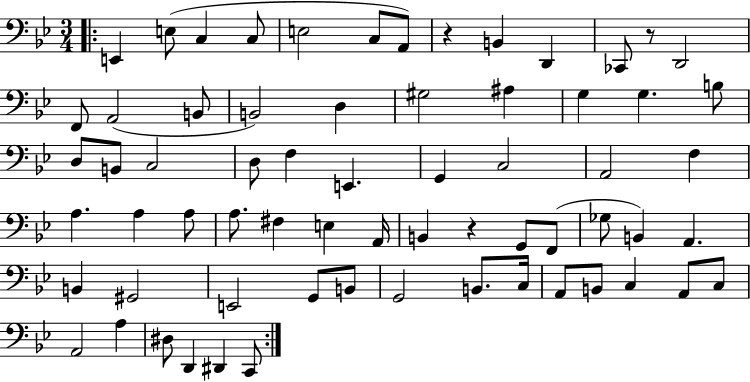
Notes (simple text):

E2/q E3/e C3/q C3/e E3/h C3/e A2/e R/q B2/q D2/q Cb2/e R/e D2/h F2/e A2/h B2/e B2/h D3/q G#3/h A#3/q G3/q G3/q. B3/e D3/e B2/e C3/h D3/e F3/q E2/q. G2/q C3/h A2/h F3/q A3/q. A3/q A3/e A3/e. F#3/q E3/q A2/s B2/q R/q G2/e F2/e Gb3/e B2/q A2/q. B2/q G#2/h E2/h G2/e B2/e G2/h B2/e. C3/s A2/e B2/e C3/q A2/e C3/e A2/h A3/q D#3/e D2/q D#2/q C2/e